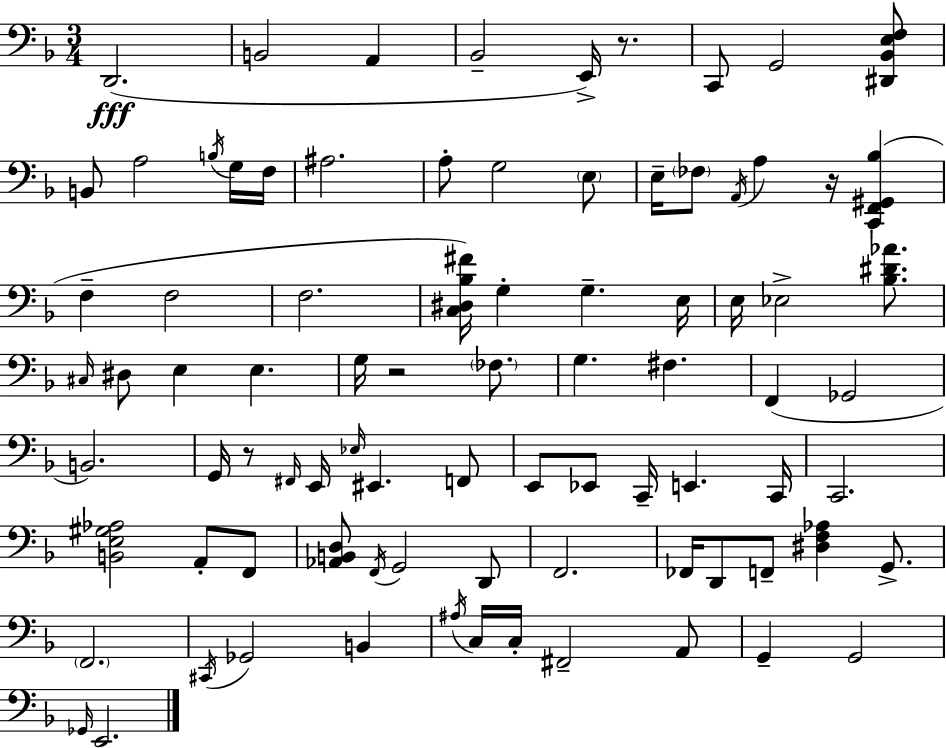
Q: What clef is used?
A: bass